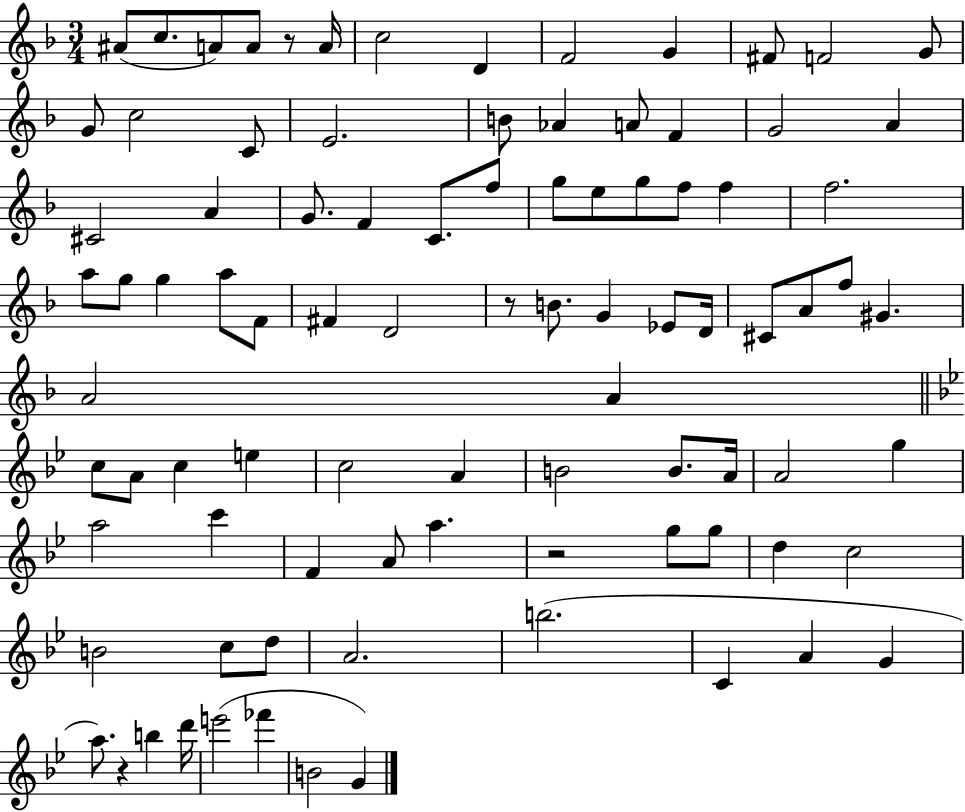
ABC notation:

X:1
T:
M:3/4
L:1/8
K:F
(^A c3/2 =A) =A z =A/2 | c4 D2 | F4 G2 | ^F =F4 G |
G c4 C | E6 | =B _A2 =A F2 | G4 A2 |
^C4 A2 | G3/2 F2 C3/2 f | g e g f f2 | f6 |
a g g2 a F | ^F2 D4 | z =B3/2 G2 _E D/2 | ^C A f ^G3 |
A4 A2 ||
K:Bb
c A c2 =e2 | c4 A2 | =B4 =B3/2 A/2 | A4 g2 |
a4 c'2 | F2 A a3 | z4 g g | d2 c4 |
=B4 c d | A6 | (=b6 | C2 A2 G2 |
a3/2) z2 =b2 d'/2 | (=e'4 _f'2 | =B4 G2) |]